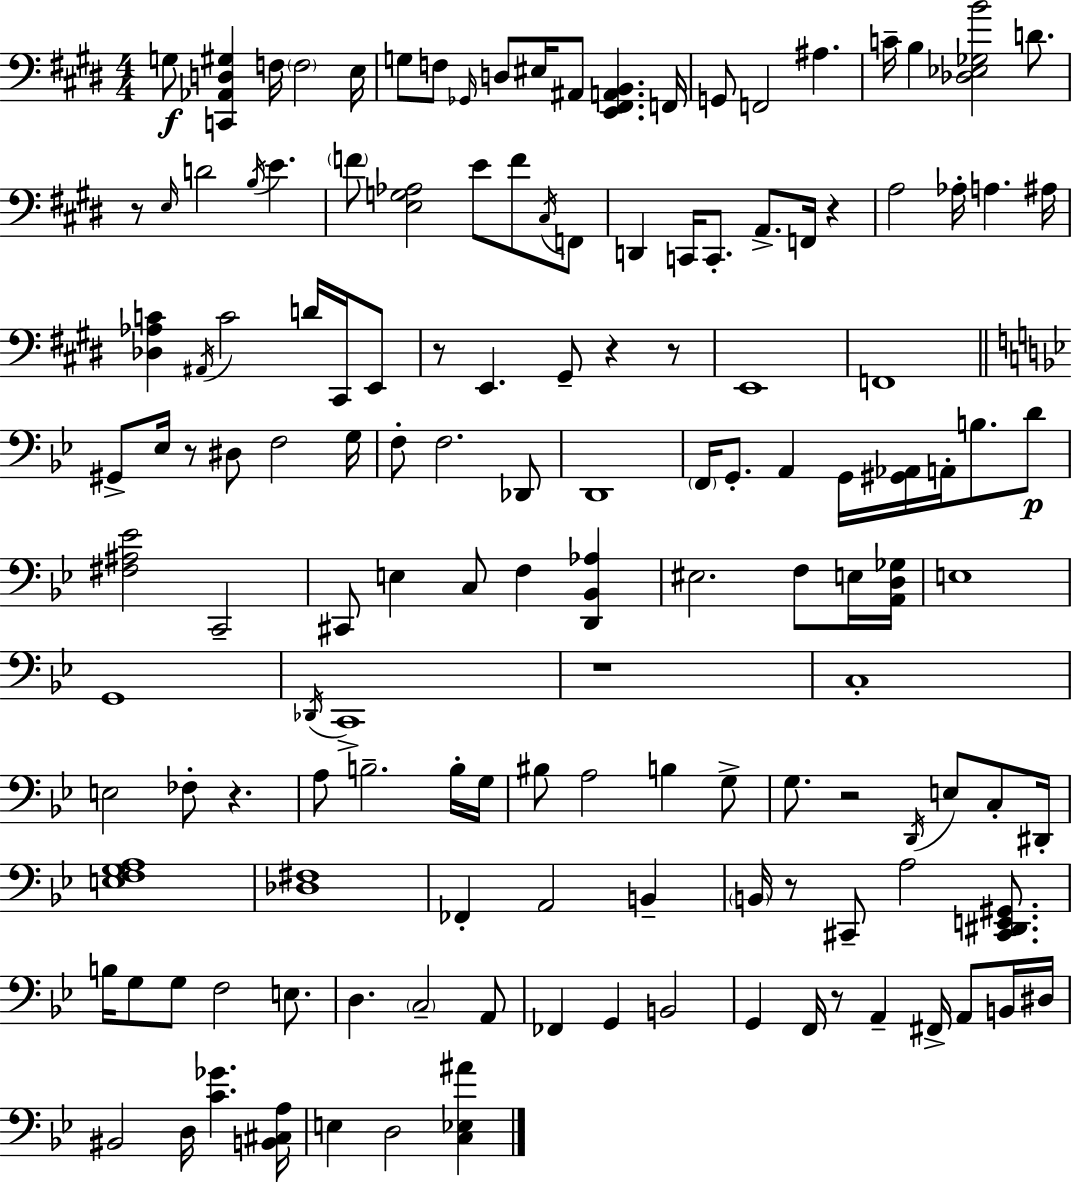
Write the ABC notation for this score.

X:1
T:
M:4/4
L:1/8
K:E clef=bass
!f!=G, [=C,,_A,,=D,^G,]2 =F,/2 =F,4 E,/2 | =G, =F, {_G,,/2} =D, ^E,/2 ^A,, [=E,,^F,,=A,,B,,]3 =F,,/2 | =G,, =F,,4 ^A,3 | !tenuto!=C/2 B,2 [_D,_E,_G,B]4 =D3/2 |
z {E,/2} =D4 {/B,/2} E3 | =F [E,=G,_A,]4 E =F {/C,/2} =F,, | =D,,2 =C,,/2 .=C,,3/2 !accent!A,,3/2 =F,,/2 z2 | A,4 ._A,/2 =A,3 ^A,/2 |
[_D,_A,=C]2 {/^A,,/2} =C4 =D/2 ^C,,/2 E,, | z E,,3 !tenuto!G,, z2 z | E,,8 | =F,,8 ||
K:Bb clef=bass
!accent!^G,, E,/2 z ^D, F,4 =G,/2 | .F, F,6 _D,, | D,,8 | F,,/2 .G,,3/2 A,,2 G,,/2 [^G,,_A,,]/2 .=A,,/2 =B,3/2 !p!D |
[^F,^A,E]4 !tenuto!C,,4 | ^C,, =E,2 =C, F,2 [D,,B,,_A,]2 | ^E,6 F, =E,/2 [A,,D,_G,]/2 | =E,8 |
G,,8 | {/_D,,/2} !accent!C,,8 | z8 | .C,8 |
=E,4 ._F, z3 | A, !tenuto!=B,6 .=B,/2 G,/2 | ^B, A,4 =B,2 !accent!G, | G,3/2 z4 {/D,,/2} =E, .C, .^D,,/2 |
[=E,F,G,A,]8 | [_D,^F,]8 | ._F,,2 A,,4 !tenuto!=B,,2 | =B,,/2 z !tenuto!^C,, A,4 [^C,,^D,,=E,,^G,,]3/2 |
=B,/2 G, G, F,4 =E,3/2 | D,3 !tenuto!C,4 A,, | _F,,2 G,,2 =B,,4 | G,,2 F,,/2 z !tenuto!A,,2 !accent!^F,,/2 A,, =B,,/2 ^D,/2 |
^B,,4 D,/2 [C_G]3 [=B,,^C,A,]/2 | =E,2 D,4 [C,_E,^A]2 |]